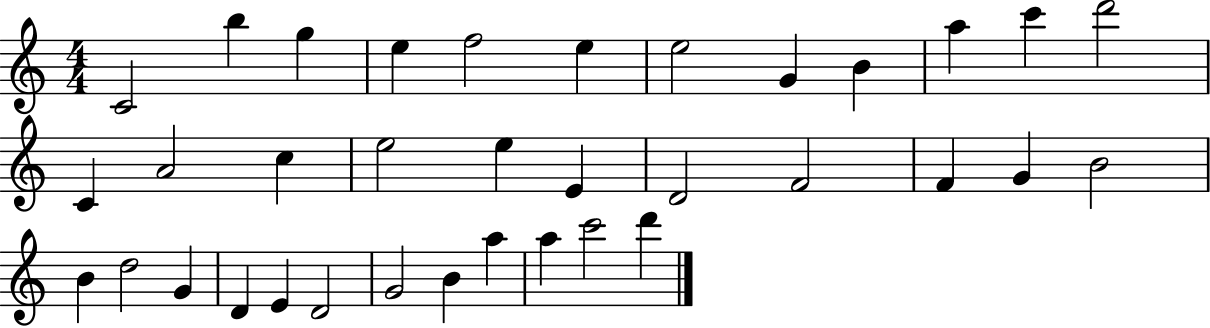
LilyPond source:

{
  \clef treble
  \numericTimeSignature
  \time 4/4
  \key c \major
  c'2 b''4 g''4 | e''4 f''2 e''4 | e''2 g'4 b'4 | a''4 c'''4 d'''2 | \break c'4 a'2 c''4 | e''2 e''4 e'4 | d'2 f'2 | f'4 g'4 b'2 | \break b'4 d''2 g'4 | d'4 e'4 d'2 | g'2 b'4 a''4 | a''4 c'''2 d'''4 | \break \bar "|."
}